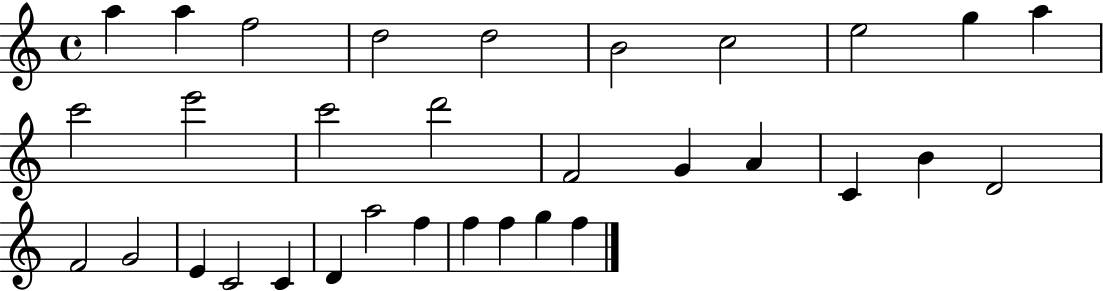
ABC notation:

X:1
T:
M:C
L:1/8
K:C
a2 a2 f4 | d4 d4 | B4 c4 | e4 g2 a2 |
c'4 e'4 | c'4 d'4 | F4 G2 A2 | C2 B2 D4 |
F4 G4 | E2 C4 C2 | D2 a4 f2 | f2 f2 g2 f2 |]